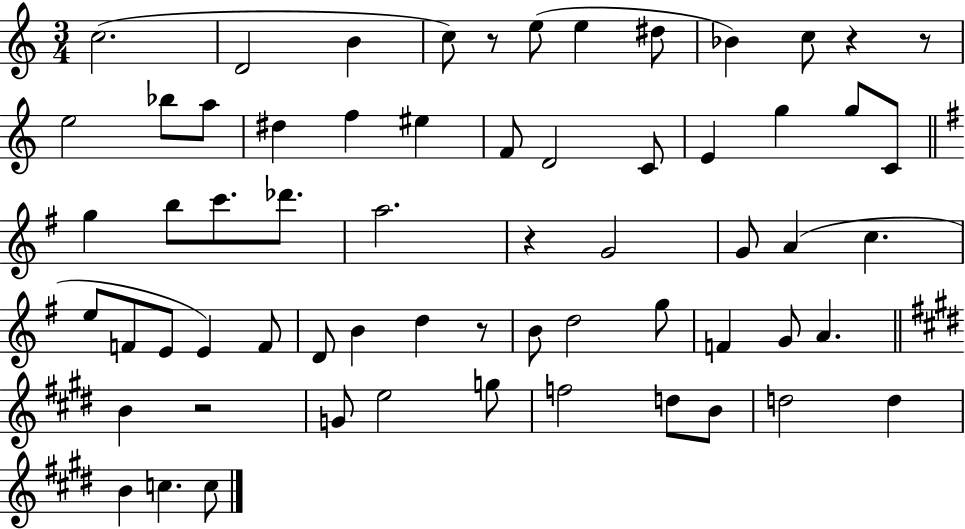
C5/h. D4/h B4/q C5/e R/e E5/e E5/q D#5/e Bb4/q C5/e R/q R/e E5/h Bb5/e A5/e D#5/q F5/q E#5/q F4/e D4/h C4/e E4/q G5/q G5/e C4/e G5/q B5/e C6/e. Db6/e. A5/h. R/q G4/h G4/e A4/q C5/q. E5/e F4/e E4/e E4/q F4/e D4/e B4/q D5/q R/e B4/e D5/h G5/e F4/q G4/e A4/q. B4/q R/h G4/e E5/h G5/e F5/h D5/e B4/e D5/h D5/q B4/q C5/q. C5/e